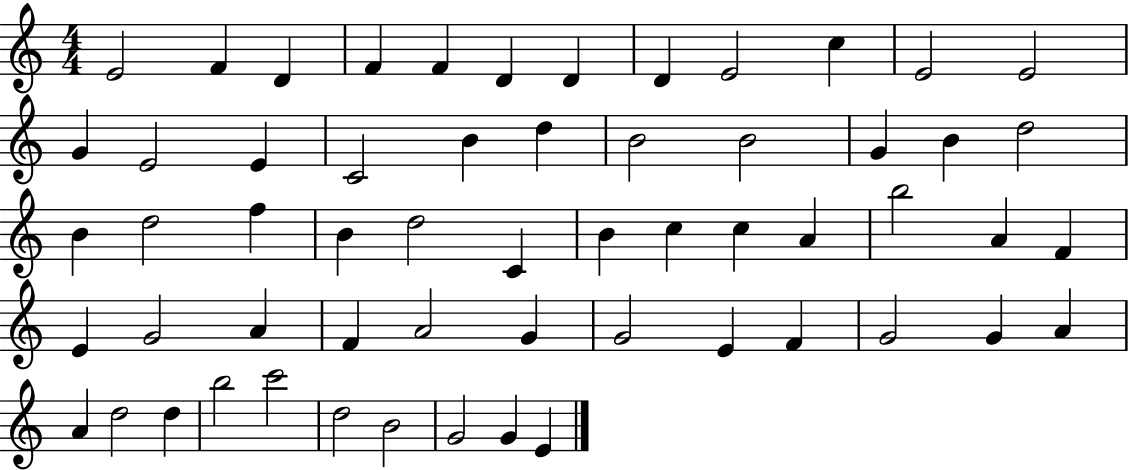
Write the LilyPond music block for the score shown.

{
  \clef treble
  \numericTimeSignature
  \time 4/4
  \key c \major
  e'2 f'4 d'4 | f'4 f'4 d'4 d'4 | d'4 e'2 c''4 | e'2 e'2 | \break g'4 e'2 e'4 | c'2 b'4 d''4 | b'2 b'2 | g'4 b'4 d''2 | \break b'4 d''2 f''4 | b'4 d''2 c'4 | b'4 c''4 c''4 a'4 | b''2 a'4 f'4 | \break e'4 g'2 a'4 | f'4 a'2 g'4 | g'2 e'4 f'4 | g'2 g'4 a'4 | \break a'4 d''2 d''4 | b''2 c'''2 | d''2 b'2 | g'2 g'4 e'4 | \break \bar "|."
}